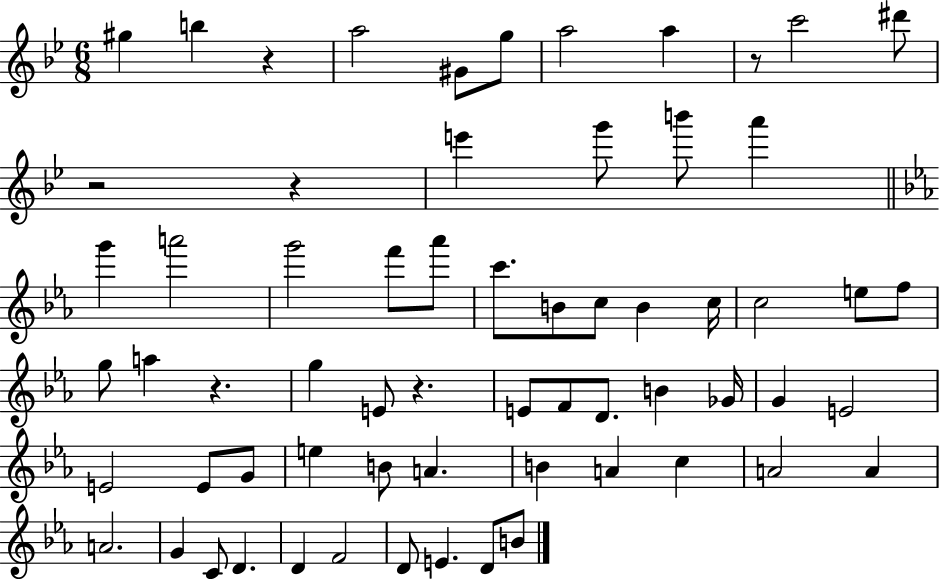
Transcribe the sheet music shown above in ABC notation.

X:1
T:
M:6/8
L:1/8
K:Bb
^g2 =b2 z2 | a4 ^G =g | a4 a2 | z c'4 ^d' |
z4 z2 | =e'2 g' =b' a'2 ||
K:Eb
g'2 =a'4 | g'4 f' a' | c'3/2 =B c =B2 c/2 | c4 =e f |
g =a2 z3 | g2 =E z3 | =E F D3/2 =B2 _G/2 | G2 =E4 |
=E4 =E G | =e2 =B =A3 | =B2 =A2 c2 | =A4 =A2 |
=A6 | G2 C D3 | D2 F4 | D =E3 D =B |]